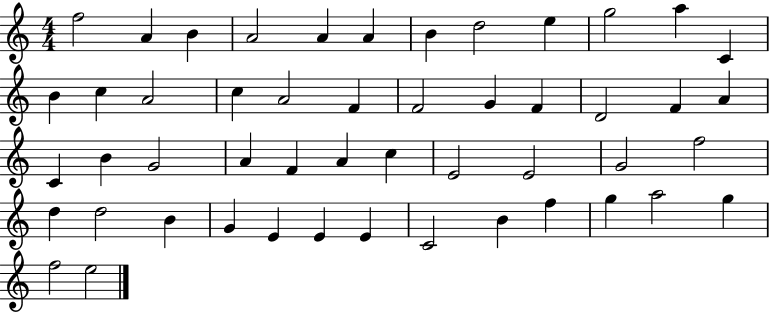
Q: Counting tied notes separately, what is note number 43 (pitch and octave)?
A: C4